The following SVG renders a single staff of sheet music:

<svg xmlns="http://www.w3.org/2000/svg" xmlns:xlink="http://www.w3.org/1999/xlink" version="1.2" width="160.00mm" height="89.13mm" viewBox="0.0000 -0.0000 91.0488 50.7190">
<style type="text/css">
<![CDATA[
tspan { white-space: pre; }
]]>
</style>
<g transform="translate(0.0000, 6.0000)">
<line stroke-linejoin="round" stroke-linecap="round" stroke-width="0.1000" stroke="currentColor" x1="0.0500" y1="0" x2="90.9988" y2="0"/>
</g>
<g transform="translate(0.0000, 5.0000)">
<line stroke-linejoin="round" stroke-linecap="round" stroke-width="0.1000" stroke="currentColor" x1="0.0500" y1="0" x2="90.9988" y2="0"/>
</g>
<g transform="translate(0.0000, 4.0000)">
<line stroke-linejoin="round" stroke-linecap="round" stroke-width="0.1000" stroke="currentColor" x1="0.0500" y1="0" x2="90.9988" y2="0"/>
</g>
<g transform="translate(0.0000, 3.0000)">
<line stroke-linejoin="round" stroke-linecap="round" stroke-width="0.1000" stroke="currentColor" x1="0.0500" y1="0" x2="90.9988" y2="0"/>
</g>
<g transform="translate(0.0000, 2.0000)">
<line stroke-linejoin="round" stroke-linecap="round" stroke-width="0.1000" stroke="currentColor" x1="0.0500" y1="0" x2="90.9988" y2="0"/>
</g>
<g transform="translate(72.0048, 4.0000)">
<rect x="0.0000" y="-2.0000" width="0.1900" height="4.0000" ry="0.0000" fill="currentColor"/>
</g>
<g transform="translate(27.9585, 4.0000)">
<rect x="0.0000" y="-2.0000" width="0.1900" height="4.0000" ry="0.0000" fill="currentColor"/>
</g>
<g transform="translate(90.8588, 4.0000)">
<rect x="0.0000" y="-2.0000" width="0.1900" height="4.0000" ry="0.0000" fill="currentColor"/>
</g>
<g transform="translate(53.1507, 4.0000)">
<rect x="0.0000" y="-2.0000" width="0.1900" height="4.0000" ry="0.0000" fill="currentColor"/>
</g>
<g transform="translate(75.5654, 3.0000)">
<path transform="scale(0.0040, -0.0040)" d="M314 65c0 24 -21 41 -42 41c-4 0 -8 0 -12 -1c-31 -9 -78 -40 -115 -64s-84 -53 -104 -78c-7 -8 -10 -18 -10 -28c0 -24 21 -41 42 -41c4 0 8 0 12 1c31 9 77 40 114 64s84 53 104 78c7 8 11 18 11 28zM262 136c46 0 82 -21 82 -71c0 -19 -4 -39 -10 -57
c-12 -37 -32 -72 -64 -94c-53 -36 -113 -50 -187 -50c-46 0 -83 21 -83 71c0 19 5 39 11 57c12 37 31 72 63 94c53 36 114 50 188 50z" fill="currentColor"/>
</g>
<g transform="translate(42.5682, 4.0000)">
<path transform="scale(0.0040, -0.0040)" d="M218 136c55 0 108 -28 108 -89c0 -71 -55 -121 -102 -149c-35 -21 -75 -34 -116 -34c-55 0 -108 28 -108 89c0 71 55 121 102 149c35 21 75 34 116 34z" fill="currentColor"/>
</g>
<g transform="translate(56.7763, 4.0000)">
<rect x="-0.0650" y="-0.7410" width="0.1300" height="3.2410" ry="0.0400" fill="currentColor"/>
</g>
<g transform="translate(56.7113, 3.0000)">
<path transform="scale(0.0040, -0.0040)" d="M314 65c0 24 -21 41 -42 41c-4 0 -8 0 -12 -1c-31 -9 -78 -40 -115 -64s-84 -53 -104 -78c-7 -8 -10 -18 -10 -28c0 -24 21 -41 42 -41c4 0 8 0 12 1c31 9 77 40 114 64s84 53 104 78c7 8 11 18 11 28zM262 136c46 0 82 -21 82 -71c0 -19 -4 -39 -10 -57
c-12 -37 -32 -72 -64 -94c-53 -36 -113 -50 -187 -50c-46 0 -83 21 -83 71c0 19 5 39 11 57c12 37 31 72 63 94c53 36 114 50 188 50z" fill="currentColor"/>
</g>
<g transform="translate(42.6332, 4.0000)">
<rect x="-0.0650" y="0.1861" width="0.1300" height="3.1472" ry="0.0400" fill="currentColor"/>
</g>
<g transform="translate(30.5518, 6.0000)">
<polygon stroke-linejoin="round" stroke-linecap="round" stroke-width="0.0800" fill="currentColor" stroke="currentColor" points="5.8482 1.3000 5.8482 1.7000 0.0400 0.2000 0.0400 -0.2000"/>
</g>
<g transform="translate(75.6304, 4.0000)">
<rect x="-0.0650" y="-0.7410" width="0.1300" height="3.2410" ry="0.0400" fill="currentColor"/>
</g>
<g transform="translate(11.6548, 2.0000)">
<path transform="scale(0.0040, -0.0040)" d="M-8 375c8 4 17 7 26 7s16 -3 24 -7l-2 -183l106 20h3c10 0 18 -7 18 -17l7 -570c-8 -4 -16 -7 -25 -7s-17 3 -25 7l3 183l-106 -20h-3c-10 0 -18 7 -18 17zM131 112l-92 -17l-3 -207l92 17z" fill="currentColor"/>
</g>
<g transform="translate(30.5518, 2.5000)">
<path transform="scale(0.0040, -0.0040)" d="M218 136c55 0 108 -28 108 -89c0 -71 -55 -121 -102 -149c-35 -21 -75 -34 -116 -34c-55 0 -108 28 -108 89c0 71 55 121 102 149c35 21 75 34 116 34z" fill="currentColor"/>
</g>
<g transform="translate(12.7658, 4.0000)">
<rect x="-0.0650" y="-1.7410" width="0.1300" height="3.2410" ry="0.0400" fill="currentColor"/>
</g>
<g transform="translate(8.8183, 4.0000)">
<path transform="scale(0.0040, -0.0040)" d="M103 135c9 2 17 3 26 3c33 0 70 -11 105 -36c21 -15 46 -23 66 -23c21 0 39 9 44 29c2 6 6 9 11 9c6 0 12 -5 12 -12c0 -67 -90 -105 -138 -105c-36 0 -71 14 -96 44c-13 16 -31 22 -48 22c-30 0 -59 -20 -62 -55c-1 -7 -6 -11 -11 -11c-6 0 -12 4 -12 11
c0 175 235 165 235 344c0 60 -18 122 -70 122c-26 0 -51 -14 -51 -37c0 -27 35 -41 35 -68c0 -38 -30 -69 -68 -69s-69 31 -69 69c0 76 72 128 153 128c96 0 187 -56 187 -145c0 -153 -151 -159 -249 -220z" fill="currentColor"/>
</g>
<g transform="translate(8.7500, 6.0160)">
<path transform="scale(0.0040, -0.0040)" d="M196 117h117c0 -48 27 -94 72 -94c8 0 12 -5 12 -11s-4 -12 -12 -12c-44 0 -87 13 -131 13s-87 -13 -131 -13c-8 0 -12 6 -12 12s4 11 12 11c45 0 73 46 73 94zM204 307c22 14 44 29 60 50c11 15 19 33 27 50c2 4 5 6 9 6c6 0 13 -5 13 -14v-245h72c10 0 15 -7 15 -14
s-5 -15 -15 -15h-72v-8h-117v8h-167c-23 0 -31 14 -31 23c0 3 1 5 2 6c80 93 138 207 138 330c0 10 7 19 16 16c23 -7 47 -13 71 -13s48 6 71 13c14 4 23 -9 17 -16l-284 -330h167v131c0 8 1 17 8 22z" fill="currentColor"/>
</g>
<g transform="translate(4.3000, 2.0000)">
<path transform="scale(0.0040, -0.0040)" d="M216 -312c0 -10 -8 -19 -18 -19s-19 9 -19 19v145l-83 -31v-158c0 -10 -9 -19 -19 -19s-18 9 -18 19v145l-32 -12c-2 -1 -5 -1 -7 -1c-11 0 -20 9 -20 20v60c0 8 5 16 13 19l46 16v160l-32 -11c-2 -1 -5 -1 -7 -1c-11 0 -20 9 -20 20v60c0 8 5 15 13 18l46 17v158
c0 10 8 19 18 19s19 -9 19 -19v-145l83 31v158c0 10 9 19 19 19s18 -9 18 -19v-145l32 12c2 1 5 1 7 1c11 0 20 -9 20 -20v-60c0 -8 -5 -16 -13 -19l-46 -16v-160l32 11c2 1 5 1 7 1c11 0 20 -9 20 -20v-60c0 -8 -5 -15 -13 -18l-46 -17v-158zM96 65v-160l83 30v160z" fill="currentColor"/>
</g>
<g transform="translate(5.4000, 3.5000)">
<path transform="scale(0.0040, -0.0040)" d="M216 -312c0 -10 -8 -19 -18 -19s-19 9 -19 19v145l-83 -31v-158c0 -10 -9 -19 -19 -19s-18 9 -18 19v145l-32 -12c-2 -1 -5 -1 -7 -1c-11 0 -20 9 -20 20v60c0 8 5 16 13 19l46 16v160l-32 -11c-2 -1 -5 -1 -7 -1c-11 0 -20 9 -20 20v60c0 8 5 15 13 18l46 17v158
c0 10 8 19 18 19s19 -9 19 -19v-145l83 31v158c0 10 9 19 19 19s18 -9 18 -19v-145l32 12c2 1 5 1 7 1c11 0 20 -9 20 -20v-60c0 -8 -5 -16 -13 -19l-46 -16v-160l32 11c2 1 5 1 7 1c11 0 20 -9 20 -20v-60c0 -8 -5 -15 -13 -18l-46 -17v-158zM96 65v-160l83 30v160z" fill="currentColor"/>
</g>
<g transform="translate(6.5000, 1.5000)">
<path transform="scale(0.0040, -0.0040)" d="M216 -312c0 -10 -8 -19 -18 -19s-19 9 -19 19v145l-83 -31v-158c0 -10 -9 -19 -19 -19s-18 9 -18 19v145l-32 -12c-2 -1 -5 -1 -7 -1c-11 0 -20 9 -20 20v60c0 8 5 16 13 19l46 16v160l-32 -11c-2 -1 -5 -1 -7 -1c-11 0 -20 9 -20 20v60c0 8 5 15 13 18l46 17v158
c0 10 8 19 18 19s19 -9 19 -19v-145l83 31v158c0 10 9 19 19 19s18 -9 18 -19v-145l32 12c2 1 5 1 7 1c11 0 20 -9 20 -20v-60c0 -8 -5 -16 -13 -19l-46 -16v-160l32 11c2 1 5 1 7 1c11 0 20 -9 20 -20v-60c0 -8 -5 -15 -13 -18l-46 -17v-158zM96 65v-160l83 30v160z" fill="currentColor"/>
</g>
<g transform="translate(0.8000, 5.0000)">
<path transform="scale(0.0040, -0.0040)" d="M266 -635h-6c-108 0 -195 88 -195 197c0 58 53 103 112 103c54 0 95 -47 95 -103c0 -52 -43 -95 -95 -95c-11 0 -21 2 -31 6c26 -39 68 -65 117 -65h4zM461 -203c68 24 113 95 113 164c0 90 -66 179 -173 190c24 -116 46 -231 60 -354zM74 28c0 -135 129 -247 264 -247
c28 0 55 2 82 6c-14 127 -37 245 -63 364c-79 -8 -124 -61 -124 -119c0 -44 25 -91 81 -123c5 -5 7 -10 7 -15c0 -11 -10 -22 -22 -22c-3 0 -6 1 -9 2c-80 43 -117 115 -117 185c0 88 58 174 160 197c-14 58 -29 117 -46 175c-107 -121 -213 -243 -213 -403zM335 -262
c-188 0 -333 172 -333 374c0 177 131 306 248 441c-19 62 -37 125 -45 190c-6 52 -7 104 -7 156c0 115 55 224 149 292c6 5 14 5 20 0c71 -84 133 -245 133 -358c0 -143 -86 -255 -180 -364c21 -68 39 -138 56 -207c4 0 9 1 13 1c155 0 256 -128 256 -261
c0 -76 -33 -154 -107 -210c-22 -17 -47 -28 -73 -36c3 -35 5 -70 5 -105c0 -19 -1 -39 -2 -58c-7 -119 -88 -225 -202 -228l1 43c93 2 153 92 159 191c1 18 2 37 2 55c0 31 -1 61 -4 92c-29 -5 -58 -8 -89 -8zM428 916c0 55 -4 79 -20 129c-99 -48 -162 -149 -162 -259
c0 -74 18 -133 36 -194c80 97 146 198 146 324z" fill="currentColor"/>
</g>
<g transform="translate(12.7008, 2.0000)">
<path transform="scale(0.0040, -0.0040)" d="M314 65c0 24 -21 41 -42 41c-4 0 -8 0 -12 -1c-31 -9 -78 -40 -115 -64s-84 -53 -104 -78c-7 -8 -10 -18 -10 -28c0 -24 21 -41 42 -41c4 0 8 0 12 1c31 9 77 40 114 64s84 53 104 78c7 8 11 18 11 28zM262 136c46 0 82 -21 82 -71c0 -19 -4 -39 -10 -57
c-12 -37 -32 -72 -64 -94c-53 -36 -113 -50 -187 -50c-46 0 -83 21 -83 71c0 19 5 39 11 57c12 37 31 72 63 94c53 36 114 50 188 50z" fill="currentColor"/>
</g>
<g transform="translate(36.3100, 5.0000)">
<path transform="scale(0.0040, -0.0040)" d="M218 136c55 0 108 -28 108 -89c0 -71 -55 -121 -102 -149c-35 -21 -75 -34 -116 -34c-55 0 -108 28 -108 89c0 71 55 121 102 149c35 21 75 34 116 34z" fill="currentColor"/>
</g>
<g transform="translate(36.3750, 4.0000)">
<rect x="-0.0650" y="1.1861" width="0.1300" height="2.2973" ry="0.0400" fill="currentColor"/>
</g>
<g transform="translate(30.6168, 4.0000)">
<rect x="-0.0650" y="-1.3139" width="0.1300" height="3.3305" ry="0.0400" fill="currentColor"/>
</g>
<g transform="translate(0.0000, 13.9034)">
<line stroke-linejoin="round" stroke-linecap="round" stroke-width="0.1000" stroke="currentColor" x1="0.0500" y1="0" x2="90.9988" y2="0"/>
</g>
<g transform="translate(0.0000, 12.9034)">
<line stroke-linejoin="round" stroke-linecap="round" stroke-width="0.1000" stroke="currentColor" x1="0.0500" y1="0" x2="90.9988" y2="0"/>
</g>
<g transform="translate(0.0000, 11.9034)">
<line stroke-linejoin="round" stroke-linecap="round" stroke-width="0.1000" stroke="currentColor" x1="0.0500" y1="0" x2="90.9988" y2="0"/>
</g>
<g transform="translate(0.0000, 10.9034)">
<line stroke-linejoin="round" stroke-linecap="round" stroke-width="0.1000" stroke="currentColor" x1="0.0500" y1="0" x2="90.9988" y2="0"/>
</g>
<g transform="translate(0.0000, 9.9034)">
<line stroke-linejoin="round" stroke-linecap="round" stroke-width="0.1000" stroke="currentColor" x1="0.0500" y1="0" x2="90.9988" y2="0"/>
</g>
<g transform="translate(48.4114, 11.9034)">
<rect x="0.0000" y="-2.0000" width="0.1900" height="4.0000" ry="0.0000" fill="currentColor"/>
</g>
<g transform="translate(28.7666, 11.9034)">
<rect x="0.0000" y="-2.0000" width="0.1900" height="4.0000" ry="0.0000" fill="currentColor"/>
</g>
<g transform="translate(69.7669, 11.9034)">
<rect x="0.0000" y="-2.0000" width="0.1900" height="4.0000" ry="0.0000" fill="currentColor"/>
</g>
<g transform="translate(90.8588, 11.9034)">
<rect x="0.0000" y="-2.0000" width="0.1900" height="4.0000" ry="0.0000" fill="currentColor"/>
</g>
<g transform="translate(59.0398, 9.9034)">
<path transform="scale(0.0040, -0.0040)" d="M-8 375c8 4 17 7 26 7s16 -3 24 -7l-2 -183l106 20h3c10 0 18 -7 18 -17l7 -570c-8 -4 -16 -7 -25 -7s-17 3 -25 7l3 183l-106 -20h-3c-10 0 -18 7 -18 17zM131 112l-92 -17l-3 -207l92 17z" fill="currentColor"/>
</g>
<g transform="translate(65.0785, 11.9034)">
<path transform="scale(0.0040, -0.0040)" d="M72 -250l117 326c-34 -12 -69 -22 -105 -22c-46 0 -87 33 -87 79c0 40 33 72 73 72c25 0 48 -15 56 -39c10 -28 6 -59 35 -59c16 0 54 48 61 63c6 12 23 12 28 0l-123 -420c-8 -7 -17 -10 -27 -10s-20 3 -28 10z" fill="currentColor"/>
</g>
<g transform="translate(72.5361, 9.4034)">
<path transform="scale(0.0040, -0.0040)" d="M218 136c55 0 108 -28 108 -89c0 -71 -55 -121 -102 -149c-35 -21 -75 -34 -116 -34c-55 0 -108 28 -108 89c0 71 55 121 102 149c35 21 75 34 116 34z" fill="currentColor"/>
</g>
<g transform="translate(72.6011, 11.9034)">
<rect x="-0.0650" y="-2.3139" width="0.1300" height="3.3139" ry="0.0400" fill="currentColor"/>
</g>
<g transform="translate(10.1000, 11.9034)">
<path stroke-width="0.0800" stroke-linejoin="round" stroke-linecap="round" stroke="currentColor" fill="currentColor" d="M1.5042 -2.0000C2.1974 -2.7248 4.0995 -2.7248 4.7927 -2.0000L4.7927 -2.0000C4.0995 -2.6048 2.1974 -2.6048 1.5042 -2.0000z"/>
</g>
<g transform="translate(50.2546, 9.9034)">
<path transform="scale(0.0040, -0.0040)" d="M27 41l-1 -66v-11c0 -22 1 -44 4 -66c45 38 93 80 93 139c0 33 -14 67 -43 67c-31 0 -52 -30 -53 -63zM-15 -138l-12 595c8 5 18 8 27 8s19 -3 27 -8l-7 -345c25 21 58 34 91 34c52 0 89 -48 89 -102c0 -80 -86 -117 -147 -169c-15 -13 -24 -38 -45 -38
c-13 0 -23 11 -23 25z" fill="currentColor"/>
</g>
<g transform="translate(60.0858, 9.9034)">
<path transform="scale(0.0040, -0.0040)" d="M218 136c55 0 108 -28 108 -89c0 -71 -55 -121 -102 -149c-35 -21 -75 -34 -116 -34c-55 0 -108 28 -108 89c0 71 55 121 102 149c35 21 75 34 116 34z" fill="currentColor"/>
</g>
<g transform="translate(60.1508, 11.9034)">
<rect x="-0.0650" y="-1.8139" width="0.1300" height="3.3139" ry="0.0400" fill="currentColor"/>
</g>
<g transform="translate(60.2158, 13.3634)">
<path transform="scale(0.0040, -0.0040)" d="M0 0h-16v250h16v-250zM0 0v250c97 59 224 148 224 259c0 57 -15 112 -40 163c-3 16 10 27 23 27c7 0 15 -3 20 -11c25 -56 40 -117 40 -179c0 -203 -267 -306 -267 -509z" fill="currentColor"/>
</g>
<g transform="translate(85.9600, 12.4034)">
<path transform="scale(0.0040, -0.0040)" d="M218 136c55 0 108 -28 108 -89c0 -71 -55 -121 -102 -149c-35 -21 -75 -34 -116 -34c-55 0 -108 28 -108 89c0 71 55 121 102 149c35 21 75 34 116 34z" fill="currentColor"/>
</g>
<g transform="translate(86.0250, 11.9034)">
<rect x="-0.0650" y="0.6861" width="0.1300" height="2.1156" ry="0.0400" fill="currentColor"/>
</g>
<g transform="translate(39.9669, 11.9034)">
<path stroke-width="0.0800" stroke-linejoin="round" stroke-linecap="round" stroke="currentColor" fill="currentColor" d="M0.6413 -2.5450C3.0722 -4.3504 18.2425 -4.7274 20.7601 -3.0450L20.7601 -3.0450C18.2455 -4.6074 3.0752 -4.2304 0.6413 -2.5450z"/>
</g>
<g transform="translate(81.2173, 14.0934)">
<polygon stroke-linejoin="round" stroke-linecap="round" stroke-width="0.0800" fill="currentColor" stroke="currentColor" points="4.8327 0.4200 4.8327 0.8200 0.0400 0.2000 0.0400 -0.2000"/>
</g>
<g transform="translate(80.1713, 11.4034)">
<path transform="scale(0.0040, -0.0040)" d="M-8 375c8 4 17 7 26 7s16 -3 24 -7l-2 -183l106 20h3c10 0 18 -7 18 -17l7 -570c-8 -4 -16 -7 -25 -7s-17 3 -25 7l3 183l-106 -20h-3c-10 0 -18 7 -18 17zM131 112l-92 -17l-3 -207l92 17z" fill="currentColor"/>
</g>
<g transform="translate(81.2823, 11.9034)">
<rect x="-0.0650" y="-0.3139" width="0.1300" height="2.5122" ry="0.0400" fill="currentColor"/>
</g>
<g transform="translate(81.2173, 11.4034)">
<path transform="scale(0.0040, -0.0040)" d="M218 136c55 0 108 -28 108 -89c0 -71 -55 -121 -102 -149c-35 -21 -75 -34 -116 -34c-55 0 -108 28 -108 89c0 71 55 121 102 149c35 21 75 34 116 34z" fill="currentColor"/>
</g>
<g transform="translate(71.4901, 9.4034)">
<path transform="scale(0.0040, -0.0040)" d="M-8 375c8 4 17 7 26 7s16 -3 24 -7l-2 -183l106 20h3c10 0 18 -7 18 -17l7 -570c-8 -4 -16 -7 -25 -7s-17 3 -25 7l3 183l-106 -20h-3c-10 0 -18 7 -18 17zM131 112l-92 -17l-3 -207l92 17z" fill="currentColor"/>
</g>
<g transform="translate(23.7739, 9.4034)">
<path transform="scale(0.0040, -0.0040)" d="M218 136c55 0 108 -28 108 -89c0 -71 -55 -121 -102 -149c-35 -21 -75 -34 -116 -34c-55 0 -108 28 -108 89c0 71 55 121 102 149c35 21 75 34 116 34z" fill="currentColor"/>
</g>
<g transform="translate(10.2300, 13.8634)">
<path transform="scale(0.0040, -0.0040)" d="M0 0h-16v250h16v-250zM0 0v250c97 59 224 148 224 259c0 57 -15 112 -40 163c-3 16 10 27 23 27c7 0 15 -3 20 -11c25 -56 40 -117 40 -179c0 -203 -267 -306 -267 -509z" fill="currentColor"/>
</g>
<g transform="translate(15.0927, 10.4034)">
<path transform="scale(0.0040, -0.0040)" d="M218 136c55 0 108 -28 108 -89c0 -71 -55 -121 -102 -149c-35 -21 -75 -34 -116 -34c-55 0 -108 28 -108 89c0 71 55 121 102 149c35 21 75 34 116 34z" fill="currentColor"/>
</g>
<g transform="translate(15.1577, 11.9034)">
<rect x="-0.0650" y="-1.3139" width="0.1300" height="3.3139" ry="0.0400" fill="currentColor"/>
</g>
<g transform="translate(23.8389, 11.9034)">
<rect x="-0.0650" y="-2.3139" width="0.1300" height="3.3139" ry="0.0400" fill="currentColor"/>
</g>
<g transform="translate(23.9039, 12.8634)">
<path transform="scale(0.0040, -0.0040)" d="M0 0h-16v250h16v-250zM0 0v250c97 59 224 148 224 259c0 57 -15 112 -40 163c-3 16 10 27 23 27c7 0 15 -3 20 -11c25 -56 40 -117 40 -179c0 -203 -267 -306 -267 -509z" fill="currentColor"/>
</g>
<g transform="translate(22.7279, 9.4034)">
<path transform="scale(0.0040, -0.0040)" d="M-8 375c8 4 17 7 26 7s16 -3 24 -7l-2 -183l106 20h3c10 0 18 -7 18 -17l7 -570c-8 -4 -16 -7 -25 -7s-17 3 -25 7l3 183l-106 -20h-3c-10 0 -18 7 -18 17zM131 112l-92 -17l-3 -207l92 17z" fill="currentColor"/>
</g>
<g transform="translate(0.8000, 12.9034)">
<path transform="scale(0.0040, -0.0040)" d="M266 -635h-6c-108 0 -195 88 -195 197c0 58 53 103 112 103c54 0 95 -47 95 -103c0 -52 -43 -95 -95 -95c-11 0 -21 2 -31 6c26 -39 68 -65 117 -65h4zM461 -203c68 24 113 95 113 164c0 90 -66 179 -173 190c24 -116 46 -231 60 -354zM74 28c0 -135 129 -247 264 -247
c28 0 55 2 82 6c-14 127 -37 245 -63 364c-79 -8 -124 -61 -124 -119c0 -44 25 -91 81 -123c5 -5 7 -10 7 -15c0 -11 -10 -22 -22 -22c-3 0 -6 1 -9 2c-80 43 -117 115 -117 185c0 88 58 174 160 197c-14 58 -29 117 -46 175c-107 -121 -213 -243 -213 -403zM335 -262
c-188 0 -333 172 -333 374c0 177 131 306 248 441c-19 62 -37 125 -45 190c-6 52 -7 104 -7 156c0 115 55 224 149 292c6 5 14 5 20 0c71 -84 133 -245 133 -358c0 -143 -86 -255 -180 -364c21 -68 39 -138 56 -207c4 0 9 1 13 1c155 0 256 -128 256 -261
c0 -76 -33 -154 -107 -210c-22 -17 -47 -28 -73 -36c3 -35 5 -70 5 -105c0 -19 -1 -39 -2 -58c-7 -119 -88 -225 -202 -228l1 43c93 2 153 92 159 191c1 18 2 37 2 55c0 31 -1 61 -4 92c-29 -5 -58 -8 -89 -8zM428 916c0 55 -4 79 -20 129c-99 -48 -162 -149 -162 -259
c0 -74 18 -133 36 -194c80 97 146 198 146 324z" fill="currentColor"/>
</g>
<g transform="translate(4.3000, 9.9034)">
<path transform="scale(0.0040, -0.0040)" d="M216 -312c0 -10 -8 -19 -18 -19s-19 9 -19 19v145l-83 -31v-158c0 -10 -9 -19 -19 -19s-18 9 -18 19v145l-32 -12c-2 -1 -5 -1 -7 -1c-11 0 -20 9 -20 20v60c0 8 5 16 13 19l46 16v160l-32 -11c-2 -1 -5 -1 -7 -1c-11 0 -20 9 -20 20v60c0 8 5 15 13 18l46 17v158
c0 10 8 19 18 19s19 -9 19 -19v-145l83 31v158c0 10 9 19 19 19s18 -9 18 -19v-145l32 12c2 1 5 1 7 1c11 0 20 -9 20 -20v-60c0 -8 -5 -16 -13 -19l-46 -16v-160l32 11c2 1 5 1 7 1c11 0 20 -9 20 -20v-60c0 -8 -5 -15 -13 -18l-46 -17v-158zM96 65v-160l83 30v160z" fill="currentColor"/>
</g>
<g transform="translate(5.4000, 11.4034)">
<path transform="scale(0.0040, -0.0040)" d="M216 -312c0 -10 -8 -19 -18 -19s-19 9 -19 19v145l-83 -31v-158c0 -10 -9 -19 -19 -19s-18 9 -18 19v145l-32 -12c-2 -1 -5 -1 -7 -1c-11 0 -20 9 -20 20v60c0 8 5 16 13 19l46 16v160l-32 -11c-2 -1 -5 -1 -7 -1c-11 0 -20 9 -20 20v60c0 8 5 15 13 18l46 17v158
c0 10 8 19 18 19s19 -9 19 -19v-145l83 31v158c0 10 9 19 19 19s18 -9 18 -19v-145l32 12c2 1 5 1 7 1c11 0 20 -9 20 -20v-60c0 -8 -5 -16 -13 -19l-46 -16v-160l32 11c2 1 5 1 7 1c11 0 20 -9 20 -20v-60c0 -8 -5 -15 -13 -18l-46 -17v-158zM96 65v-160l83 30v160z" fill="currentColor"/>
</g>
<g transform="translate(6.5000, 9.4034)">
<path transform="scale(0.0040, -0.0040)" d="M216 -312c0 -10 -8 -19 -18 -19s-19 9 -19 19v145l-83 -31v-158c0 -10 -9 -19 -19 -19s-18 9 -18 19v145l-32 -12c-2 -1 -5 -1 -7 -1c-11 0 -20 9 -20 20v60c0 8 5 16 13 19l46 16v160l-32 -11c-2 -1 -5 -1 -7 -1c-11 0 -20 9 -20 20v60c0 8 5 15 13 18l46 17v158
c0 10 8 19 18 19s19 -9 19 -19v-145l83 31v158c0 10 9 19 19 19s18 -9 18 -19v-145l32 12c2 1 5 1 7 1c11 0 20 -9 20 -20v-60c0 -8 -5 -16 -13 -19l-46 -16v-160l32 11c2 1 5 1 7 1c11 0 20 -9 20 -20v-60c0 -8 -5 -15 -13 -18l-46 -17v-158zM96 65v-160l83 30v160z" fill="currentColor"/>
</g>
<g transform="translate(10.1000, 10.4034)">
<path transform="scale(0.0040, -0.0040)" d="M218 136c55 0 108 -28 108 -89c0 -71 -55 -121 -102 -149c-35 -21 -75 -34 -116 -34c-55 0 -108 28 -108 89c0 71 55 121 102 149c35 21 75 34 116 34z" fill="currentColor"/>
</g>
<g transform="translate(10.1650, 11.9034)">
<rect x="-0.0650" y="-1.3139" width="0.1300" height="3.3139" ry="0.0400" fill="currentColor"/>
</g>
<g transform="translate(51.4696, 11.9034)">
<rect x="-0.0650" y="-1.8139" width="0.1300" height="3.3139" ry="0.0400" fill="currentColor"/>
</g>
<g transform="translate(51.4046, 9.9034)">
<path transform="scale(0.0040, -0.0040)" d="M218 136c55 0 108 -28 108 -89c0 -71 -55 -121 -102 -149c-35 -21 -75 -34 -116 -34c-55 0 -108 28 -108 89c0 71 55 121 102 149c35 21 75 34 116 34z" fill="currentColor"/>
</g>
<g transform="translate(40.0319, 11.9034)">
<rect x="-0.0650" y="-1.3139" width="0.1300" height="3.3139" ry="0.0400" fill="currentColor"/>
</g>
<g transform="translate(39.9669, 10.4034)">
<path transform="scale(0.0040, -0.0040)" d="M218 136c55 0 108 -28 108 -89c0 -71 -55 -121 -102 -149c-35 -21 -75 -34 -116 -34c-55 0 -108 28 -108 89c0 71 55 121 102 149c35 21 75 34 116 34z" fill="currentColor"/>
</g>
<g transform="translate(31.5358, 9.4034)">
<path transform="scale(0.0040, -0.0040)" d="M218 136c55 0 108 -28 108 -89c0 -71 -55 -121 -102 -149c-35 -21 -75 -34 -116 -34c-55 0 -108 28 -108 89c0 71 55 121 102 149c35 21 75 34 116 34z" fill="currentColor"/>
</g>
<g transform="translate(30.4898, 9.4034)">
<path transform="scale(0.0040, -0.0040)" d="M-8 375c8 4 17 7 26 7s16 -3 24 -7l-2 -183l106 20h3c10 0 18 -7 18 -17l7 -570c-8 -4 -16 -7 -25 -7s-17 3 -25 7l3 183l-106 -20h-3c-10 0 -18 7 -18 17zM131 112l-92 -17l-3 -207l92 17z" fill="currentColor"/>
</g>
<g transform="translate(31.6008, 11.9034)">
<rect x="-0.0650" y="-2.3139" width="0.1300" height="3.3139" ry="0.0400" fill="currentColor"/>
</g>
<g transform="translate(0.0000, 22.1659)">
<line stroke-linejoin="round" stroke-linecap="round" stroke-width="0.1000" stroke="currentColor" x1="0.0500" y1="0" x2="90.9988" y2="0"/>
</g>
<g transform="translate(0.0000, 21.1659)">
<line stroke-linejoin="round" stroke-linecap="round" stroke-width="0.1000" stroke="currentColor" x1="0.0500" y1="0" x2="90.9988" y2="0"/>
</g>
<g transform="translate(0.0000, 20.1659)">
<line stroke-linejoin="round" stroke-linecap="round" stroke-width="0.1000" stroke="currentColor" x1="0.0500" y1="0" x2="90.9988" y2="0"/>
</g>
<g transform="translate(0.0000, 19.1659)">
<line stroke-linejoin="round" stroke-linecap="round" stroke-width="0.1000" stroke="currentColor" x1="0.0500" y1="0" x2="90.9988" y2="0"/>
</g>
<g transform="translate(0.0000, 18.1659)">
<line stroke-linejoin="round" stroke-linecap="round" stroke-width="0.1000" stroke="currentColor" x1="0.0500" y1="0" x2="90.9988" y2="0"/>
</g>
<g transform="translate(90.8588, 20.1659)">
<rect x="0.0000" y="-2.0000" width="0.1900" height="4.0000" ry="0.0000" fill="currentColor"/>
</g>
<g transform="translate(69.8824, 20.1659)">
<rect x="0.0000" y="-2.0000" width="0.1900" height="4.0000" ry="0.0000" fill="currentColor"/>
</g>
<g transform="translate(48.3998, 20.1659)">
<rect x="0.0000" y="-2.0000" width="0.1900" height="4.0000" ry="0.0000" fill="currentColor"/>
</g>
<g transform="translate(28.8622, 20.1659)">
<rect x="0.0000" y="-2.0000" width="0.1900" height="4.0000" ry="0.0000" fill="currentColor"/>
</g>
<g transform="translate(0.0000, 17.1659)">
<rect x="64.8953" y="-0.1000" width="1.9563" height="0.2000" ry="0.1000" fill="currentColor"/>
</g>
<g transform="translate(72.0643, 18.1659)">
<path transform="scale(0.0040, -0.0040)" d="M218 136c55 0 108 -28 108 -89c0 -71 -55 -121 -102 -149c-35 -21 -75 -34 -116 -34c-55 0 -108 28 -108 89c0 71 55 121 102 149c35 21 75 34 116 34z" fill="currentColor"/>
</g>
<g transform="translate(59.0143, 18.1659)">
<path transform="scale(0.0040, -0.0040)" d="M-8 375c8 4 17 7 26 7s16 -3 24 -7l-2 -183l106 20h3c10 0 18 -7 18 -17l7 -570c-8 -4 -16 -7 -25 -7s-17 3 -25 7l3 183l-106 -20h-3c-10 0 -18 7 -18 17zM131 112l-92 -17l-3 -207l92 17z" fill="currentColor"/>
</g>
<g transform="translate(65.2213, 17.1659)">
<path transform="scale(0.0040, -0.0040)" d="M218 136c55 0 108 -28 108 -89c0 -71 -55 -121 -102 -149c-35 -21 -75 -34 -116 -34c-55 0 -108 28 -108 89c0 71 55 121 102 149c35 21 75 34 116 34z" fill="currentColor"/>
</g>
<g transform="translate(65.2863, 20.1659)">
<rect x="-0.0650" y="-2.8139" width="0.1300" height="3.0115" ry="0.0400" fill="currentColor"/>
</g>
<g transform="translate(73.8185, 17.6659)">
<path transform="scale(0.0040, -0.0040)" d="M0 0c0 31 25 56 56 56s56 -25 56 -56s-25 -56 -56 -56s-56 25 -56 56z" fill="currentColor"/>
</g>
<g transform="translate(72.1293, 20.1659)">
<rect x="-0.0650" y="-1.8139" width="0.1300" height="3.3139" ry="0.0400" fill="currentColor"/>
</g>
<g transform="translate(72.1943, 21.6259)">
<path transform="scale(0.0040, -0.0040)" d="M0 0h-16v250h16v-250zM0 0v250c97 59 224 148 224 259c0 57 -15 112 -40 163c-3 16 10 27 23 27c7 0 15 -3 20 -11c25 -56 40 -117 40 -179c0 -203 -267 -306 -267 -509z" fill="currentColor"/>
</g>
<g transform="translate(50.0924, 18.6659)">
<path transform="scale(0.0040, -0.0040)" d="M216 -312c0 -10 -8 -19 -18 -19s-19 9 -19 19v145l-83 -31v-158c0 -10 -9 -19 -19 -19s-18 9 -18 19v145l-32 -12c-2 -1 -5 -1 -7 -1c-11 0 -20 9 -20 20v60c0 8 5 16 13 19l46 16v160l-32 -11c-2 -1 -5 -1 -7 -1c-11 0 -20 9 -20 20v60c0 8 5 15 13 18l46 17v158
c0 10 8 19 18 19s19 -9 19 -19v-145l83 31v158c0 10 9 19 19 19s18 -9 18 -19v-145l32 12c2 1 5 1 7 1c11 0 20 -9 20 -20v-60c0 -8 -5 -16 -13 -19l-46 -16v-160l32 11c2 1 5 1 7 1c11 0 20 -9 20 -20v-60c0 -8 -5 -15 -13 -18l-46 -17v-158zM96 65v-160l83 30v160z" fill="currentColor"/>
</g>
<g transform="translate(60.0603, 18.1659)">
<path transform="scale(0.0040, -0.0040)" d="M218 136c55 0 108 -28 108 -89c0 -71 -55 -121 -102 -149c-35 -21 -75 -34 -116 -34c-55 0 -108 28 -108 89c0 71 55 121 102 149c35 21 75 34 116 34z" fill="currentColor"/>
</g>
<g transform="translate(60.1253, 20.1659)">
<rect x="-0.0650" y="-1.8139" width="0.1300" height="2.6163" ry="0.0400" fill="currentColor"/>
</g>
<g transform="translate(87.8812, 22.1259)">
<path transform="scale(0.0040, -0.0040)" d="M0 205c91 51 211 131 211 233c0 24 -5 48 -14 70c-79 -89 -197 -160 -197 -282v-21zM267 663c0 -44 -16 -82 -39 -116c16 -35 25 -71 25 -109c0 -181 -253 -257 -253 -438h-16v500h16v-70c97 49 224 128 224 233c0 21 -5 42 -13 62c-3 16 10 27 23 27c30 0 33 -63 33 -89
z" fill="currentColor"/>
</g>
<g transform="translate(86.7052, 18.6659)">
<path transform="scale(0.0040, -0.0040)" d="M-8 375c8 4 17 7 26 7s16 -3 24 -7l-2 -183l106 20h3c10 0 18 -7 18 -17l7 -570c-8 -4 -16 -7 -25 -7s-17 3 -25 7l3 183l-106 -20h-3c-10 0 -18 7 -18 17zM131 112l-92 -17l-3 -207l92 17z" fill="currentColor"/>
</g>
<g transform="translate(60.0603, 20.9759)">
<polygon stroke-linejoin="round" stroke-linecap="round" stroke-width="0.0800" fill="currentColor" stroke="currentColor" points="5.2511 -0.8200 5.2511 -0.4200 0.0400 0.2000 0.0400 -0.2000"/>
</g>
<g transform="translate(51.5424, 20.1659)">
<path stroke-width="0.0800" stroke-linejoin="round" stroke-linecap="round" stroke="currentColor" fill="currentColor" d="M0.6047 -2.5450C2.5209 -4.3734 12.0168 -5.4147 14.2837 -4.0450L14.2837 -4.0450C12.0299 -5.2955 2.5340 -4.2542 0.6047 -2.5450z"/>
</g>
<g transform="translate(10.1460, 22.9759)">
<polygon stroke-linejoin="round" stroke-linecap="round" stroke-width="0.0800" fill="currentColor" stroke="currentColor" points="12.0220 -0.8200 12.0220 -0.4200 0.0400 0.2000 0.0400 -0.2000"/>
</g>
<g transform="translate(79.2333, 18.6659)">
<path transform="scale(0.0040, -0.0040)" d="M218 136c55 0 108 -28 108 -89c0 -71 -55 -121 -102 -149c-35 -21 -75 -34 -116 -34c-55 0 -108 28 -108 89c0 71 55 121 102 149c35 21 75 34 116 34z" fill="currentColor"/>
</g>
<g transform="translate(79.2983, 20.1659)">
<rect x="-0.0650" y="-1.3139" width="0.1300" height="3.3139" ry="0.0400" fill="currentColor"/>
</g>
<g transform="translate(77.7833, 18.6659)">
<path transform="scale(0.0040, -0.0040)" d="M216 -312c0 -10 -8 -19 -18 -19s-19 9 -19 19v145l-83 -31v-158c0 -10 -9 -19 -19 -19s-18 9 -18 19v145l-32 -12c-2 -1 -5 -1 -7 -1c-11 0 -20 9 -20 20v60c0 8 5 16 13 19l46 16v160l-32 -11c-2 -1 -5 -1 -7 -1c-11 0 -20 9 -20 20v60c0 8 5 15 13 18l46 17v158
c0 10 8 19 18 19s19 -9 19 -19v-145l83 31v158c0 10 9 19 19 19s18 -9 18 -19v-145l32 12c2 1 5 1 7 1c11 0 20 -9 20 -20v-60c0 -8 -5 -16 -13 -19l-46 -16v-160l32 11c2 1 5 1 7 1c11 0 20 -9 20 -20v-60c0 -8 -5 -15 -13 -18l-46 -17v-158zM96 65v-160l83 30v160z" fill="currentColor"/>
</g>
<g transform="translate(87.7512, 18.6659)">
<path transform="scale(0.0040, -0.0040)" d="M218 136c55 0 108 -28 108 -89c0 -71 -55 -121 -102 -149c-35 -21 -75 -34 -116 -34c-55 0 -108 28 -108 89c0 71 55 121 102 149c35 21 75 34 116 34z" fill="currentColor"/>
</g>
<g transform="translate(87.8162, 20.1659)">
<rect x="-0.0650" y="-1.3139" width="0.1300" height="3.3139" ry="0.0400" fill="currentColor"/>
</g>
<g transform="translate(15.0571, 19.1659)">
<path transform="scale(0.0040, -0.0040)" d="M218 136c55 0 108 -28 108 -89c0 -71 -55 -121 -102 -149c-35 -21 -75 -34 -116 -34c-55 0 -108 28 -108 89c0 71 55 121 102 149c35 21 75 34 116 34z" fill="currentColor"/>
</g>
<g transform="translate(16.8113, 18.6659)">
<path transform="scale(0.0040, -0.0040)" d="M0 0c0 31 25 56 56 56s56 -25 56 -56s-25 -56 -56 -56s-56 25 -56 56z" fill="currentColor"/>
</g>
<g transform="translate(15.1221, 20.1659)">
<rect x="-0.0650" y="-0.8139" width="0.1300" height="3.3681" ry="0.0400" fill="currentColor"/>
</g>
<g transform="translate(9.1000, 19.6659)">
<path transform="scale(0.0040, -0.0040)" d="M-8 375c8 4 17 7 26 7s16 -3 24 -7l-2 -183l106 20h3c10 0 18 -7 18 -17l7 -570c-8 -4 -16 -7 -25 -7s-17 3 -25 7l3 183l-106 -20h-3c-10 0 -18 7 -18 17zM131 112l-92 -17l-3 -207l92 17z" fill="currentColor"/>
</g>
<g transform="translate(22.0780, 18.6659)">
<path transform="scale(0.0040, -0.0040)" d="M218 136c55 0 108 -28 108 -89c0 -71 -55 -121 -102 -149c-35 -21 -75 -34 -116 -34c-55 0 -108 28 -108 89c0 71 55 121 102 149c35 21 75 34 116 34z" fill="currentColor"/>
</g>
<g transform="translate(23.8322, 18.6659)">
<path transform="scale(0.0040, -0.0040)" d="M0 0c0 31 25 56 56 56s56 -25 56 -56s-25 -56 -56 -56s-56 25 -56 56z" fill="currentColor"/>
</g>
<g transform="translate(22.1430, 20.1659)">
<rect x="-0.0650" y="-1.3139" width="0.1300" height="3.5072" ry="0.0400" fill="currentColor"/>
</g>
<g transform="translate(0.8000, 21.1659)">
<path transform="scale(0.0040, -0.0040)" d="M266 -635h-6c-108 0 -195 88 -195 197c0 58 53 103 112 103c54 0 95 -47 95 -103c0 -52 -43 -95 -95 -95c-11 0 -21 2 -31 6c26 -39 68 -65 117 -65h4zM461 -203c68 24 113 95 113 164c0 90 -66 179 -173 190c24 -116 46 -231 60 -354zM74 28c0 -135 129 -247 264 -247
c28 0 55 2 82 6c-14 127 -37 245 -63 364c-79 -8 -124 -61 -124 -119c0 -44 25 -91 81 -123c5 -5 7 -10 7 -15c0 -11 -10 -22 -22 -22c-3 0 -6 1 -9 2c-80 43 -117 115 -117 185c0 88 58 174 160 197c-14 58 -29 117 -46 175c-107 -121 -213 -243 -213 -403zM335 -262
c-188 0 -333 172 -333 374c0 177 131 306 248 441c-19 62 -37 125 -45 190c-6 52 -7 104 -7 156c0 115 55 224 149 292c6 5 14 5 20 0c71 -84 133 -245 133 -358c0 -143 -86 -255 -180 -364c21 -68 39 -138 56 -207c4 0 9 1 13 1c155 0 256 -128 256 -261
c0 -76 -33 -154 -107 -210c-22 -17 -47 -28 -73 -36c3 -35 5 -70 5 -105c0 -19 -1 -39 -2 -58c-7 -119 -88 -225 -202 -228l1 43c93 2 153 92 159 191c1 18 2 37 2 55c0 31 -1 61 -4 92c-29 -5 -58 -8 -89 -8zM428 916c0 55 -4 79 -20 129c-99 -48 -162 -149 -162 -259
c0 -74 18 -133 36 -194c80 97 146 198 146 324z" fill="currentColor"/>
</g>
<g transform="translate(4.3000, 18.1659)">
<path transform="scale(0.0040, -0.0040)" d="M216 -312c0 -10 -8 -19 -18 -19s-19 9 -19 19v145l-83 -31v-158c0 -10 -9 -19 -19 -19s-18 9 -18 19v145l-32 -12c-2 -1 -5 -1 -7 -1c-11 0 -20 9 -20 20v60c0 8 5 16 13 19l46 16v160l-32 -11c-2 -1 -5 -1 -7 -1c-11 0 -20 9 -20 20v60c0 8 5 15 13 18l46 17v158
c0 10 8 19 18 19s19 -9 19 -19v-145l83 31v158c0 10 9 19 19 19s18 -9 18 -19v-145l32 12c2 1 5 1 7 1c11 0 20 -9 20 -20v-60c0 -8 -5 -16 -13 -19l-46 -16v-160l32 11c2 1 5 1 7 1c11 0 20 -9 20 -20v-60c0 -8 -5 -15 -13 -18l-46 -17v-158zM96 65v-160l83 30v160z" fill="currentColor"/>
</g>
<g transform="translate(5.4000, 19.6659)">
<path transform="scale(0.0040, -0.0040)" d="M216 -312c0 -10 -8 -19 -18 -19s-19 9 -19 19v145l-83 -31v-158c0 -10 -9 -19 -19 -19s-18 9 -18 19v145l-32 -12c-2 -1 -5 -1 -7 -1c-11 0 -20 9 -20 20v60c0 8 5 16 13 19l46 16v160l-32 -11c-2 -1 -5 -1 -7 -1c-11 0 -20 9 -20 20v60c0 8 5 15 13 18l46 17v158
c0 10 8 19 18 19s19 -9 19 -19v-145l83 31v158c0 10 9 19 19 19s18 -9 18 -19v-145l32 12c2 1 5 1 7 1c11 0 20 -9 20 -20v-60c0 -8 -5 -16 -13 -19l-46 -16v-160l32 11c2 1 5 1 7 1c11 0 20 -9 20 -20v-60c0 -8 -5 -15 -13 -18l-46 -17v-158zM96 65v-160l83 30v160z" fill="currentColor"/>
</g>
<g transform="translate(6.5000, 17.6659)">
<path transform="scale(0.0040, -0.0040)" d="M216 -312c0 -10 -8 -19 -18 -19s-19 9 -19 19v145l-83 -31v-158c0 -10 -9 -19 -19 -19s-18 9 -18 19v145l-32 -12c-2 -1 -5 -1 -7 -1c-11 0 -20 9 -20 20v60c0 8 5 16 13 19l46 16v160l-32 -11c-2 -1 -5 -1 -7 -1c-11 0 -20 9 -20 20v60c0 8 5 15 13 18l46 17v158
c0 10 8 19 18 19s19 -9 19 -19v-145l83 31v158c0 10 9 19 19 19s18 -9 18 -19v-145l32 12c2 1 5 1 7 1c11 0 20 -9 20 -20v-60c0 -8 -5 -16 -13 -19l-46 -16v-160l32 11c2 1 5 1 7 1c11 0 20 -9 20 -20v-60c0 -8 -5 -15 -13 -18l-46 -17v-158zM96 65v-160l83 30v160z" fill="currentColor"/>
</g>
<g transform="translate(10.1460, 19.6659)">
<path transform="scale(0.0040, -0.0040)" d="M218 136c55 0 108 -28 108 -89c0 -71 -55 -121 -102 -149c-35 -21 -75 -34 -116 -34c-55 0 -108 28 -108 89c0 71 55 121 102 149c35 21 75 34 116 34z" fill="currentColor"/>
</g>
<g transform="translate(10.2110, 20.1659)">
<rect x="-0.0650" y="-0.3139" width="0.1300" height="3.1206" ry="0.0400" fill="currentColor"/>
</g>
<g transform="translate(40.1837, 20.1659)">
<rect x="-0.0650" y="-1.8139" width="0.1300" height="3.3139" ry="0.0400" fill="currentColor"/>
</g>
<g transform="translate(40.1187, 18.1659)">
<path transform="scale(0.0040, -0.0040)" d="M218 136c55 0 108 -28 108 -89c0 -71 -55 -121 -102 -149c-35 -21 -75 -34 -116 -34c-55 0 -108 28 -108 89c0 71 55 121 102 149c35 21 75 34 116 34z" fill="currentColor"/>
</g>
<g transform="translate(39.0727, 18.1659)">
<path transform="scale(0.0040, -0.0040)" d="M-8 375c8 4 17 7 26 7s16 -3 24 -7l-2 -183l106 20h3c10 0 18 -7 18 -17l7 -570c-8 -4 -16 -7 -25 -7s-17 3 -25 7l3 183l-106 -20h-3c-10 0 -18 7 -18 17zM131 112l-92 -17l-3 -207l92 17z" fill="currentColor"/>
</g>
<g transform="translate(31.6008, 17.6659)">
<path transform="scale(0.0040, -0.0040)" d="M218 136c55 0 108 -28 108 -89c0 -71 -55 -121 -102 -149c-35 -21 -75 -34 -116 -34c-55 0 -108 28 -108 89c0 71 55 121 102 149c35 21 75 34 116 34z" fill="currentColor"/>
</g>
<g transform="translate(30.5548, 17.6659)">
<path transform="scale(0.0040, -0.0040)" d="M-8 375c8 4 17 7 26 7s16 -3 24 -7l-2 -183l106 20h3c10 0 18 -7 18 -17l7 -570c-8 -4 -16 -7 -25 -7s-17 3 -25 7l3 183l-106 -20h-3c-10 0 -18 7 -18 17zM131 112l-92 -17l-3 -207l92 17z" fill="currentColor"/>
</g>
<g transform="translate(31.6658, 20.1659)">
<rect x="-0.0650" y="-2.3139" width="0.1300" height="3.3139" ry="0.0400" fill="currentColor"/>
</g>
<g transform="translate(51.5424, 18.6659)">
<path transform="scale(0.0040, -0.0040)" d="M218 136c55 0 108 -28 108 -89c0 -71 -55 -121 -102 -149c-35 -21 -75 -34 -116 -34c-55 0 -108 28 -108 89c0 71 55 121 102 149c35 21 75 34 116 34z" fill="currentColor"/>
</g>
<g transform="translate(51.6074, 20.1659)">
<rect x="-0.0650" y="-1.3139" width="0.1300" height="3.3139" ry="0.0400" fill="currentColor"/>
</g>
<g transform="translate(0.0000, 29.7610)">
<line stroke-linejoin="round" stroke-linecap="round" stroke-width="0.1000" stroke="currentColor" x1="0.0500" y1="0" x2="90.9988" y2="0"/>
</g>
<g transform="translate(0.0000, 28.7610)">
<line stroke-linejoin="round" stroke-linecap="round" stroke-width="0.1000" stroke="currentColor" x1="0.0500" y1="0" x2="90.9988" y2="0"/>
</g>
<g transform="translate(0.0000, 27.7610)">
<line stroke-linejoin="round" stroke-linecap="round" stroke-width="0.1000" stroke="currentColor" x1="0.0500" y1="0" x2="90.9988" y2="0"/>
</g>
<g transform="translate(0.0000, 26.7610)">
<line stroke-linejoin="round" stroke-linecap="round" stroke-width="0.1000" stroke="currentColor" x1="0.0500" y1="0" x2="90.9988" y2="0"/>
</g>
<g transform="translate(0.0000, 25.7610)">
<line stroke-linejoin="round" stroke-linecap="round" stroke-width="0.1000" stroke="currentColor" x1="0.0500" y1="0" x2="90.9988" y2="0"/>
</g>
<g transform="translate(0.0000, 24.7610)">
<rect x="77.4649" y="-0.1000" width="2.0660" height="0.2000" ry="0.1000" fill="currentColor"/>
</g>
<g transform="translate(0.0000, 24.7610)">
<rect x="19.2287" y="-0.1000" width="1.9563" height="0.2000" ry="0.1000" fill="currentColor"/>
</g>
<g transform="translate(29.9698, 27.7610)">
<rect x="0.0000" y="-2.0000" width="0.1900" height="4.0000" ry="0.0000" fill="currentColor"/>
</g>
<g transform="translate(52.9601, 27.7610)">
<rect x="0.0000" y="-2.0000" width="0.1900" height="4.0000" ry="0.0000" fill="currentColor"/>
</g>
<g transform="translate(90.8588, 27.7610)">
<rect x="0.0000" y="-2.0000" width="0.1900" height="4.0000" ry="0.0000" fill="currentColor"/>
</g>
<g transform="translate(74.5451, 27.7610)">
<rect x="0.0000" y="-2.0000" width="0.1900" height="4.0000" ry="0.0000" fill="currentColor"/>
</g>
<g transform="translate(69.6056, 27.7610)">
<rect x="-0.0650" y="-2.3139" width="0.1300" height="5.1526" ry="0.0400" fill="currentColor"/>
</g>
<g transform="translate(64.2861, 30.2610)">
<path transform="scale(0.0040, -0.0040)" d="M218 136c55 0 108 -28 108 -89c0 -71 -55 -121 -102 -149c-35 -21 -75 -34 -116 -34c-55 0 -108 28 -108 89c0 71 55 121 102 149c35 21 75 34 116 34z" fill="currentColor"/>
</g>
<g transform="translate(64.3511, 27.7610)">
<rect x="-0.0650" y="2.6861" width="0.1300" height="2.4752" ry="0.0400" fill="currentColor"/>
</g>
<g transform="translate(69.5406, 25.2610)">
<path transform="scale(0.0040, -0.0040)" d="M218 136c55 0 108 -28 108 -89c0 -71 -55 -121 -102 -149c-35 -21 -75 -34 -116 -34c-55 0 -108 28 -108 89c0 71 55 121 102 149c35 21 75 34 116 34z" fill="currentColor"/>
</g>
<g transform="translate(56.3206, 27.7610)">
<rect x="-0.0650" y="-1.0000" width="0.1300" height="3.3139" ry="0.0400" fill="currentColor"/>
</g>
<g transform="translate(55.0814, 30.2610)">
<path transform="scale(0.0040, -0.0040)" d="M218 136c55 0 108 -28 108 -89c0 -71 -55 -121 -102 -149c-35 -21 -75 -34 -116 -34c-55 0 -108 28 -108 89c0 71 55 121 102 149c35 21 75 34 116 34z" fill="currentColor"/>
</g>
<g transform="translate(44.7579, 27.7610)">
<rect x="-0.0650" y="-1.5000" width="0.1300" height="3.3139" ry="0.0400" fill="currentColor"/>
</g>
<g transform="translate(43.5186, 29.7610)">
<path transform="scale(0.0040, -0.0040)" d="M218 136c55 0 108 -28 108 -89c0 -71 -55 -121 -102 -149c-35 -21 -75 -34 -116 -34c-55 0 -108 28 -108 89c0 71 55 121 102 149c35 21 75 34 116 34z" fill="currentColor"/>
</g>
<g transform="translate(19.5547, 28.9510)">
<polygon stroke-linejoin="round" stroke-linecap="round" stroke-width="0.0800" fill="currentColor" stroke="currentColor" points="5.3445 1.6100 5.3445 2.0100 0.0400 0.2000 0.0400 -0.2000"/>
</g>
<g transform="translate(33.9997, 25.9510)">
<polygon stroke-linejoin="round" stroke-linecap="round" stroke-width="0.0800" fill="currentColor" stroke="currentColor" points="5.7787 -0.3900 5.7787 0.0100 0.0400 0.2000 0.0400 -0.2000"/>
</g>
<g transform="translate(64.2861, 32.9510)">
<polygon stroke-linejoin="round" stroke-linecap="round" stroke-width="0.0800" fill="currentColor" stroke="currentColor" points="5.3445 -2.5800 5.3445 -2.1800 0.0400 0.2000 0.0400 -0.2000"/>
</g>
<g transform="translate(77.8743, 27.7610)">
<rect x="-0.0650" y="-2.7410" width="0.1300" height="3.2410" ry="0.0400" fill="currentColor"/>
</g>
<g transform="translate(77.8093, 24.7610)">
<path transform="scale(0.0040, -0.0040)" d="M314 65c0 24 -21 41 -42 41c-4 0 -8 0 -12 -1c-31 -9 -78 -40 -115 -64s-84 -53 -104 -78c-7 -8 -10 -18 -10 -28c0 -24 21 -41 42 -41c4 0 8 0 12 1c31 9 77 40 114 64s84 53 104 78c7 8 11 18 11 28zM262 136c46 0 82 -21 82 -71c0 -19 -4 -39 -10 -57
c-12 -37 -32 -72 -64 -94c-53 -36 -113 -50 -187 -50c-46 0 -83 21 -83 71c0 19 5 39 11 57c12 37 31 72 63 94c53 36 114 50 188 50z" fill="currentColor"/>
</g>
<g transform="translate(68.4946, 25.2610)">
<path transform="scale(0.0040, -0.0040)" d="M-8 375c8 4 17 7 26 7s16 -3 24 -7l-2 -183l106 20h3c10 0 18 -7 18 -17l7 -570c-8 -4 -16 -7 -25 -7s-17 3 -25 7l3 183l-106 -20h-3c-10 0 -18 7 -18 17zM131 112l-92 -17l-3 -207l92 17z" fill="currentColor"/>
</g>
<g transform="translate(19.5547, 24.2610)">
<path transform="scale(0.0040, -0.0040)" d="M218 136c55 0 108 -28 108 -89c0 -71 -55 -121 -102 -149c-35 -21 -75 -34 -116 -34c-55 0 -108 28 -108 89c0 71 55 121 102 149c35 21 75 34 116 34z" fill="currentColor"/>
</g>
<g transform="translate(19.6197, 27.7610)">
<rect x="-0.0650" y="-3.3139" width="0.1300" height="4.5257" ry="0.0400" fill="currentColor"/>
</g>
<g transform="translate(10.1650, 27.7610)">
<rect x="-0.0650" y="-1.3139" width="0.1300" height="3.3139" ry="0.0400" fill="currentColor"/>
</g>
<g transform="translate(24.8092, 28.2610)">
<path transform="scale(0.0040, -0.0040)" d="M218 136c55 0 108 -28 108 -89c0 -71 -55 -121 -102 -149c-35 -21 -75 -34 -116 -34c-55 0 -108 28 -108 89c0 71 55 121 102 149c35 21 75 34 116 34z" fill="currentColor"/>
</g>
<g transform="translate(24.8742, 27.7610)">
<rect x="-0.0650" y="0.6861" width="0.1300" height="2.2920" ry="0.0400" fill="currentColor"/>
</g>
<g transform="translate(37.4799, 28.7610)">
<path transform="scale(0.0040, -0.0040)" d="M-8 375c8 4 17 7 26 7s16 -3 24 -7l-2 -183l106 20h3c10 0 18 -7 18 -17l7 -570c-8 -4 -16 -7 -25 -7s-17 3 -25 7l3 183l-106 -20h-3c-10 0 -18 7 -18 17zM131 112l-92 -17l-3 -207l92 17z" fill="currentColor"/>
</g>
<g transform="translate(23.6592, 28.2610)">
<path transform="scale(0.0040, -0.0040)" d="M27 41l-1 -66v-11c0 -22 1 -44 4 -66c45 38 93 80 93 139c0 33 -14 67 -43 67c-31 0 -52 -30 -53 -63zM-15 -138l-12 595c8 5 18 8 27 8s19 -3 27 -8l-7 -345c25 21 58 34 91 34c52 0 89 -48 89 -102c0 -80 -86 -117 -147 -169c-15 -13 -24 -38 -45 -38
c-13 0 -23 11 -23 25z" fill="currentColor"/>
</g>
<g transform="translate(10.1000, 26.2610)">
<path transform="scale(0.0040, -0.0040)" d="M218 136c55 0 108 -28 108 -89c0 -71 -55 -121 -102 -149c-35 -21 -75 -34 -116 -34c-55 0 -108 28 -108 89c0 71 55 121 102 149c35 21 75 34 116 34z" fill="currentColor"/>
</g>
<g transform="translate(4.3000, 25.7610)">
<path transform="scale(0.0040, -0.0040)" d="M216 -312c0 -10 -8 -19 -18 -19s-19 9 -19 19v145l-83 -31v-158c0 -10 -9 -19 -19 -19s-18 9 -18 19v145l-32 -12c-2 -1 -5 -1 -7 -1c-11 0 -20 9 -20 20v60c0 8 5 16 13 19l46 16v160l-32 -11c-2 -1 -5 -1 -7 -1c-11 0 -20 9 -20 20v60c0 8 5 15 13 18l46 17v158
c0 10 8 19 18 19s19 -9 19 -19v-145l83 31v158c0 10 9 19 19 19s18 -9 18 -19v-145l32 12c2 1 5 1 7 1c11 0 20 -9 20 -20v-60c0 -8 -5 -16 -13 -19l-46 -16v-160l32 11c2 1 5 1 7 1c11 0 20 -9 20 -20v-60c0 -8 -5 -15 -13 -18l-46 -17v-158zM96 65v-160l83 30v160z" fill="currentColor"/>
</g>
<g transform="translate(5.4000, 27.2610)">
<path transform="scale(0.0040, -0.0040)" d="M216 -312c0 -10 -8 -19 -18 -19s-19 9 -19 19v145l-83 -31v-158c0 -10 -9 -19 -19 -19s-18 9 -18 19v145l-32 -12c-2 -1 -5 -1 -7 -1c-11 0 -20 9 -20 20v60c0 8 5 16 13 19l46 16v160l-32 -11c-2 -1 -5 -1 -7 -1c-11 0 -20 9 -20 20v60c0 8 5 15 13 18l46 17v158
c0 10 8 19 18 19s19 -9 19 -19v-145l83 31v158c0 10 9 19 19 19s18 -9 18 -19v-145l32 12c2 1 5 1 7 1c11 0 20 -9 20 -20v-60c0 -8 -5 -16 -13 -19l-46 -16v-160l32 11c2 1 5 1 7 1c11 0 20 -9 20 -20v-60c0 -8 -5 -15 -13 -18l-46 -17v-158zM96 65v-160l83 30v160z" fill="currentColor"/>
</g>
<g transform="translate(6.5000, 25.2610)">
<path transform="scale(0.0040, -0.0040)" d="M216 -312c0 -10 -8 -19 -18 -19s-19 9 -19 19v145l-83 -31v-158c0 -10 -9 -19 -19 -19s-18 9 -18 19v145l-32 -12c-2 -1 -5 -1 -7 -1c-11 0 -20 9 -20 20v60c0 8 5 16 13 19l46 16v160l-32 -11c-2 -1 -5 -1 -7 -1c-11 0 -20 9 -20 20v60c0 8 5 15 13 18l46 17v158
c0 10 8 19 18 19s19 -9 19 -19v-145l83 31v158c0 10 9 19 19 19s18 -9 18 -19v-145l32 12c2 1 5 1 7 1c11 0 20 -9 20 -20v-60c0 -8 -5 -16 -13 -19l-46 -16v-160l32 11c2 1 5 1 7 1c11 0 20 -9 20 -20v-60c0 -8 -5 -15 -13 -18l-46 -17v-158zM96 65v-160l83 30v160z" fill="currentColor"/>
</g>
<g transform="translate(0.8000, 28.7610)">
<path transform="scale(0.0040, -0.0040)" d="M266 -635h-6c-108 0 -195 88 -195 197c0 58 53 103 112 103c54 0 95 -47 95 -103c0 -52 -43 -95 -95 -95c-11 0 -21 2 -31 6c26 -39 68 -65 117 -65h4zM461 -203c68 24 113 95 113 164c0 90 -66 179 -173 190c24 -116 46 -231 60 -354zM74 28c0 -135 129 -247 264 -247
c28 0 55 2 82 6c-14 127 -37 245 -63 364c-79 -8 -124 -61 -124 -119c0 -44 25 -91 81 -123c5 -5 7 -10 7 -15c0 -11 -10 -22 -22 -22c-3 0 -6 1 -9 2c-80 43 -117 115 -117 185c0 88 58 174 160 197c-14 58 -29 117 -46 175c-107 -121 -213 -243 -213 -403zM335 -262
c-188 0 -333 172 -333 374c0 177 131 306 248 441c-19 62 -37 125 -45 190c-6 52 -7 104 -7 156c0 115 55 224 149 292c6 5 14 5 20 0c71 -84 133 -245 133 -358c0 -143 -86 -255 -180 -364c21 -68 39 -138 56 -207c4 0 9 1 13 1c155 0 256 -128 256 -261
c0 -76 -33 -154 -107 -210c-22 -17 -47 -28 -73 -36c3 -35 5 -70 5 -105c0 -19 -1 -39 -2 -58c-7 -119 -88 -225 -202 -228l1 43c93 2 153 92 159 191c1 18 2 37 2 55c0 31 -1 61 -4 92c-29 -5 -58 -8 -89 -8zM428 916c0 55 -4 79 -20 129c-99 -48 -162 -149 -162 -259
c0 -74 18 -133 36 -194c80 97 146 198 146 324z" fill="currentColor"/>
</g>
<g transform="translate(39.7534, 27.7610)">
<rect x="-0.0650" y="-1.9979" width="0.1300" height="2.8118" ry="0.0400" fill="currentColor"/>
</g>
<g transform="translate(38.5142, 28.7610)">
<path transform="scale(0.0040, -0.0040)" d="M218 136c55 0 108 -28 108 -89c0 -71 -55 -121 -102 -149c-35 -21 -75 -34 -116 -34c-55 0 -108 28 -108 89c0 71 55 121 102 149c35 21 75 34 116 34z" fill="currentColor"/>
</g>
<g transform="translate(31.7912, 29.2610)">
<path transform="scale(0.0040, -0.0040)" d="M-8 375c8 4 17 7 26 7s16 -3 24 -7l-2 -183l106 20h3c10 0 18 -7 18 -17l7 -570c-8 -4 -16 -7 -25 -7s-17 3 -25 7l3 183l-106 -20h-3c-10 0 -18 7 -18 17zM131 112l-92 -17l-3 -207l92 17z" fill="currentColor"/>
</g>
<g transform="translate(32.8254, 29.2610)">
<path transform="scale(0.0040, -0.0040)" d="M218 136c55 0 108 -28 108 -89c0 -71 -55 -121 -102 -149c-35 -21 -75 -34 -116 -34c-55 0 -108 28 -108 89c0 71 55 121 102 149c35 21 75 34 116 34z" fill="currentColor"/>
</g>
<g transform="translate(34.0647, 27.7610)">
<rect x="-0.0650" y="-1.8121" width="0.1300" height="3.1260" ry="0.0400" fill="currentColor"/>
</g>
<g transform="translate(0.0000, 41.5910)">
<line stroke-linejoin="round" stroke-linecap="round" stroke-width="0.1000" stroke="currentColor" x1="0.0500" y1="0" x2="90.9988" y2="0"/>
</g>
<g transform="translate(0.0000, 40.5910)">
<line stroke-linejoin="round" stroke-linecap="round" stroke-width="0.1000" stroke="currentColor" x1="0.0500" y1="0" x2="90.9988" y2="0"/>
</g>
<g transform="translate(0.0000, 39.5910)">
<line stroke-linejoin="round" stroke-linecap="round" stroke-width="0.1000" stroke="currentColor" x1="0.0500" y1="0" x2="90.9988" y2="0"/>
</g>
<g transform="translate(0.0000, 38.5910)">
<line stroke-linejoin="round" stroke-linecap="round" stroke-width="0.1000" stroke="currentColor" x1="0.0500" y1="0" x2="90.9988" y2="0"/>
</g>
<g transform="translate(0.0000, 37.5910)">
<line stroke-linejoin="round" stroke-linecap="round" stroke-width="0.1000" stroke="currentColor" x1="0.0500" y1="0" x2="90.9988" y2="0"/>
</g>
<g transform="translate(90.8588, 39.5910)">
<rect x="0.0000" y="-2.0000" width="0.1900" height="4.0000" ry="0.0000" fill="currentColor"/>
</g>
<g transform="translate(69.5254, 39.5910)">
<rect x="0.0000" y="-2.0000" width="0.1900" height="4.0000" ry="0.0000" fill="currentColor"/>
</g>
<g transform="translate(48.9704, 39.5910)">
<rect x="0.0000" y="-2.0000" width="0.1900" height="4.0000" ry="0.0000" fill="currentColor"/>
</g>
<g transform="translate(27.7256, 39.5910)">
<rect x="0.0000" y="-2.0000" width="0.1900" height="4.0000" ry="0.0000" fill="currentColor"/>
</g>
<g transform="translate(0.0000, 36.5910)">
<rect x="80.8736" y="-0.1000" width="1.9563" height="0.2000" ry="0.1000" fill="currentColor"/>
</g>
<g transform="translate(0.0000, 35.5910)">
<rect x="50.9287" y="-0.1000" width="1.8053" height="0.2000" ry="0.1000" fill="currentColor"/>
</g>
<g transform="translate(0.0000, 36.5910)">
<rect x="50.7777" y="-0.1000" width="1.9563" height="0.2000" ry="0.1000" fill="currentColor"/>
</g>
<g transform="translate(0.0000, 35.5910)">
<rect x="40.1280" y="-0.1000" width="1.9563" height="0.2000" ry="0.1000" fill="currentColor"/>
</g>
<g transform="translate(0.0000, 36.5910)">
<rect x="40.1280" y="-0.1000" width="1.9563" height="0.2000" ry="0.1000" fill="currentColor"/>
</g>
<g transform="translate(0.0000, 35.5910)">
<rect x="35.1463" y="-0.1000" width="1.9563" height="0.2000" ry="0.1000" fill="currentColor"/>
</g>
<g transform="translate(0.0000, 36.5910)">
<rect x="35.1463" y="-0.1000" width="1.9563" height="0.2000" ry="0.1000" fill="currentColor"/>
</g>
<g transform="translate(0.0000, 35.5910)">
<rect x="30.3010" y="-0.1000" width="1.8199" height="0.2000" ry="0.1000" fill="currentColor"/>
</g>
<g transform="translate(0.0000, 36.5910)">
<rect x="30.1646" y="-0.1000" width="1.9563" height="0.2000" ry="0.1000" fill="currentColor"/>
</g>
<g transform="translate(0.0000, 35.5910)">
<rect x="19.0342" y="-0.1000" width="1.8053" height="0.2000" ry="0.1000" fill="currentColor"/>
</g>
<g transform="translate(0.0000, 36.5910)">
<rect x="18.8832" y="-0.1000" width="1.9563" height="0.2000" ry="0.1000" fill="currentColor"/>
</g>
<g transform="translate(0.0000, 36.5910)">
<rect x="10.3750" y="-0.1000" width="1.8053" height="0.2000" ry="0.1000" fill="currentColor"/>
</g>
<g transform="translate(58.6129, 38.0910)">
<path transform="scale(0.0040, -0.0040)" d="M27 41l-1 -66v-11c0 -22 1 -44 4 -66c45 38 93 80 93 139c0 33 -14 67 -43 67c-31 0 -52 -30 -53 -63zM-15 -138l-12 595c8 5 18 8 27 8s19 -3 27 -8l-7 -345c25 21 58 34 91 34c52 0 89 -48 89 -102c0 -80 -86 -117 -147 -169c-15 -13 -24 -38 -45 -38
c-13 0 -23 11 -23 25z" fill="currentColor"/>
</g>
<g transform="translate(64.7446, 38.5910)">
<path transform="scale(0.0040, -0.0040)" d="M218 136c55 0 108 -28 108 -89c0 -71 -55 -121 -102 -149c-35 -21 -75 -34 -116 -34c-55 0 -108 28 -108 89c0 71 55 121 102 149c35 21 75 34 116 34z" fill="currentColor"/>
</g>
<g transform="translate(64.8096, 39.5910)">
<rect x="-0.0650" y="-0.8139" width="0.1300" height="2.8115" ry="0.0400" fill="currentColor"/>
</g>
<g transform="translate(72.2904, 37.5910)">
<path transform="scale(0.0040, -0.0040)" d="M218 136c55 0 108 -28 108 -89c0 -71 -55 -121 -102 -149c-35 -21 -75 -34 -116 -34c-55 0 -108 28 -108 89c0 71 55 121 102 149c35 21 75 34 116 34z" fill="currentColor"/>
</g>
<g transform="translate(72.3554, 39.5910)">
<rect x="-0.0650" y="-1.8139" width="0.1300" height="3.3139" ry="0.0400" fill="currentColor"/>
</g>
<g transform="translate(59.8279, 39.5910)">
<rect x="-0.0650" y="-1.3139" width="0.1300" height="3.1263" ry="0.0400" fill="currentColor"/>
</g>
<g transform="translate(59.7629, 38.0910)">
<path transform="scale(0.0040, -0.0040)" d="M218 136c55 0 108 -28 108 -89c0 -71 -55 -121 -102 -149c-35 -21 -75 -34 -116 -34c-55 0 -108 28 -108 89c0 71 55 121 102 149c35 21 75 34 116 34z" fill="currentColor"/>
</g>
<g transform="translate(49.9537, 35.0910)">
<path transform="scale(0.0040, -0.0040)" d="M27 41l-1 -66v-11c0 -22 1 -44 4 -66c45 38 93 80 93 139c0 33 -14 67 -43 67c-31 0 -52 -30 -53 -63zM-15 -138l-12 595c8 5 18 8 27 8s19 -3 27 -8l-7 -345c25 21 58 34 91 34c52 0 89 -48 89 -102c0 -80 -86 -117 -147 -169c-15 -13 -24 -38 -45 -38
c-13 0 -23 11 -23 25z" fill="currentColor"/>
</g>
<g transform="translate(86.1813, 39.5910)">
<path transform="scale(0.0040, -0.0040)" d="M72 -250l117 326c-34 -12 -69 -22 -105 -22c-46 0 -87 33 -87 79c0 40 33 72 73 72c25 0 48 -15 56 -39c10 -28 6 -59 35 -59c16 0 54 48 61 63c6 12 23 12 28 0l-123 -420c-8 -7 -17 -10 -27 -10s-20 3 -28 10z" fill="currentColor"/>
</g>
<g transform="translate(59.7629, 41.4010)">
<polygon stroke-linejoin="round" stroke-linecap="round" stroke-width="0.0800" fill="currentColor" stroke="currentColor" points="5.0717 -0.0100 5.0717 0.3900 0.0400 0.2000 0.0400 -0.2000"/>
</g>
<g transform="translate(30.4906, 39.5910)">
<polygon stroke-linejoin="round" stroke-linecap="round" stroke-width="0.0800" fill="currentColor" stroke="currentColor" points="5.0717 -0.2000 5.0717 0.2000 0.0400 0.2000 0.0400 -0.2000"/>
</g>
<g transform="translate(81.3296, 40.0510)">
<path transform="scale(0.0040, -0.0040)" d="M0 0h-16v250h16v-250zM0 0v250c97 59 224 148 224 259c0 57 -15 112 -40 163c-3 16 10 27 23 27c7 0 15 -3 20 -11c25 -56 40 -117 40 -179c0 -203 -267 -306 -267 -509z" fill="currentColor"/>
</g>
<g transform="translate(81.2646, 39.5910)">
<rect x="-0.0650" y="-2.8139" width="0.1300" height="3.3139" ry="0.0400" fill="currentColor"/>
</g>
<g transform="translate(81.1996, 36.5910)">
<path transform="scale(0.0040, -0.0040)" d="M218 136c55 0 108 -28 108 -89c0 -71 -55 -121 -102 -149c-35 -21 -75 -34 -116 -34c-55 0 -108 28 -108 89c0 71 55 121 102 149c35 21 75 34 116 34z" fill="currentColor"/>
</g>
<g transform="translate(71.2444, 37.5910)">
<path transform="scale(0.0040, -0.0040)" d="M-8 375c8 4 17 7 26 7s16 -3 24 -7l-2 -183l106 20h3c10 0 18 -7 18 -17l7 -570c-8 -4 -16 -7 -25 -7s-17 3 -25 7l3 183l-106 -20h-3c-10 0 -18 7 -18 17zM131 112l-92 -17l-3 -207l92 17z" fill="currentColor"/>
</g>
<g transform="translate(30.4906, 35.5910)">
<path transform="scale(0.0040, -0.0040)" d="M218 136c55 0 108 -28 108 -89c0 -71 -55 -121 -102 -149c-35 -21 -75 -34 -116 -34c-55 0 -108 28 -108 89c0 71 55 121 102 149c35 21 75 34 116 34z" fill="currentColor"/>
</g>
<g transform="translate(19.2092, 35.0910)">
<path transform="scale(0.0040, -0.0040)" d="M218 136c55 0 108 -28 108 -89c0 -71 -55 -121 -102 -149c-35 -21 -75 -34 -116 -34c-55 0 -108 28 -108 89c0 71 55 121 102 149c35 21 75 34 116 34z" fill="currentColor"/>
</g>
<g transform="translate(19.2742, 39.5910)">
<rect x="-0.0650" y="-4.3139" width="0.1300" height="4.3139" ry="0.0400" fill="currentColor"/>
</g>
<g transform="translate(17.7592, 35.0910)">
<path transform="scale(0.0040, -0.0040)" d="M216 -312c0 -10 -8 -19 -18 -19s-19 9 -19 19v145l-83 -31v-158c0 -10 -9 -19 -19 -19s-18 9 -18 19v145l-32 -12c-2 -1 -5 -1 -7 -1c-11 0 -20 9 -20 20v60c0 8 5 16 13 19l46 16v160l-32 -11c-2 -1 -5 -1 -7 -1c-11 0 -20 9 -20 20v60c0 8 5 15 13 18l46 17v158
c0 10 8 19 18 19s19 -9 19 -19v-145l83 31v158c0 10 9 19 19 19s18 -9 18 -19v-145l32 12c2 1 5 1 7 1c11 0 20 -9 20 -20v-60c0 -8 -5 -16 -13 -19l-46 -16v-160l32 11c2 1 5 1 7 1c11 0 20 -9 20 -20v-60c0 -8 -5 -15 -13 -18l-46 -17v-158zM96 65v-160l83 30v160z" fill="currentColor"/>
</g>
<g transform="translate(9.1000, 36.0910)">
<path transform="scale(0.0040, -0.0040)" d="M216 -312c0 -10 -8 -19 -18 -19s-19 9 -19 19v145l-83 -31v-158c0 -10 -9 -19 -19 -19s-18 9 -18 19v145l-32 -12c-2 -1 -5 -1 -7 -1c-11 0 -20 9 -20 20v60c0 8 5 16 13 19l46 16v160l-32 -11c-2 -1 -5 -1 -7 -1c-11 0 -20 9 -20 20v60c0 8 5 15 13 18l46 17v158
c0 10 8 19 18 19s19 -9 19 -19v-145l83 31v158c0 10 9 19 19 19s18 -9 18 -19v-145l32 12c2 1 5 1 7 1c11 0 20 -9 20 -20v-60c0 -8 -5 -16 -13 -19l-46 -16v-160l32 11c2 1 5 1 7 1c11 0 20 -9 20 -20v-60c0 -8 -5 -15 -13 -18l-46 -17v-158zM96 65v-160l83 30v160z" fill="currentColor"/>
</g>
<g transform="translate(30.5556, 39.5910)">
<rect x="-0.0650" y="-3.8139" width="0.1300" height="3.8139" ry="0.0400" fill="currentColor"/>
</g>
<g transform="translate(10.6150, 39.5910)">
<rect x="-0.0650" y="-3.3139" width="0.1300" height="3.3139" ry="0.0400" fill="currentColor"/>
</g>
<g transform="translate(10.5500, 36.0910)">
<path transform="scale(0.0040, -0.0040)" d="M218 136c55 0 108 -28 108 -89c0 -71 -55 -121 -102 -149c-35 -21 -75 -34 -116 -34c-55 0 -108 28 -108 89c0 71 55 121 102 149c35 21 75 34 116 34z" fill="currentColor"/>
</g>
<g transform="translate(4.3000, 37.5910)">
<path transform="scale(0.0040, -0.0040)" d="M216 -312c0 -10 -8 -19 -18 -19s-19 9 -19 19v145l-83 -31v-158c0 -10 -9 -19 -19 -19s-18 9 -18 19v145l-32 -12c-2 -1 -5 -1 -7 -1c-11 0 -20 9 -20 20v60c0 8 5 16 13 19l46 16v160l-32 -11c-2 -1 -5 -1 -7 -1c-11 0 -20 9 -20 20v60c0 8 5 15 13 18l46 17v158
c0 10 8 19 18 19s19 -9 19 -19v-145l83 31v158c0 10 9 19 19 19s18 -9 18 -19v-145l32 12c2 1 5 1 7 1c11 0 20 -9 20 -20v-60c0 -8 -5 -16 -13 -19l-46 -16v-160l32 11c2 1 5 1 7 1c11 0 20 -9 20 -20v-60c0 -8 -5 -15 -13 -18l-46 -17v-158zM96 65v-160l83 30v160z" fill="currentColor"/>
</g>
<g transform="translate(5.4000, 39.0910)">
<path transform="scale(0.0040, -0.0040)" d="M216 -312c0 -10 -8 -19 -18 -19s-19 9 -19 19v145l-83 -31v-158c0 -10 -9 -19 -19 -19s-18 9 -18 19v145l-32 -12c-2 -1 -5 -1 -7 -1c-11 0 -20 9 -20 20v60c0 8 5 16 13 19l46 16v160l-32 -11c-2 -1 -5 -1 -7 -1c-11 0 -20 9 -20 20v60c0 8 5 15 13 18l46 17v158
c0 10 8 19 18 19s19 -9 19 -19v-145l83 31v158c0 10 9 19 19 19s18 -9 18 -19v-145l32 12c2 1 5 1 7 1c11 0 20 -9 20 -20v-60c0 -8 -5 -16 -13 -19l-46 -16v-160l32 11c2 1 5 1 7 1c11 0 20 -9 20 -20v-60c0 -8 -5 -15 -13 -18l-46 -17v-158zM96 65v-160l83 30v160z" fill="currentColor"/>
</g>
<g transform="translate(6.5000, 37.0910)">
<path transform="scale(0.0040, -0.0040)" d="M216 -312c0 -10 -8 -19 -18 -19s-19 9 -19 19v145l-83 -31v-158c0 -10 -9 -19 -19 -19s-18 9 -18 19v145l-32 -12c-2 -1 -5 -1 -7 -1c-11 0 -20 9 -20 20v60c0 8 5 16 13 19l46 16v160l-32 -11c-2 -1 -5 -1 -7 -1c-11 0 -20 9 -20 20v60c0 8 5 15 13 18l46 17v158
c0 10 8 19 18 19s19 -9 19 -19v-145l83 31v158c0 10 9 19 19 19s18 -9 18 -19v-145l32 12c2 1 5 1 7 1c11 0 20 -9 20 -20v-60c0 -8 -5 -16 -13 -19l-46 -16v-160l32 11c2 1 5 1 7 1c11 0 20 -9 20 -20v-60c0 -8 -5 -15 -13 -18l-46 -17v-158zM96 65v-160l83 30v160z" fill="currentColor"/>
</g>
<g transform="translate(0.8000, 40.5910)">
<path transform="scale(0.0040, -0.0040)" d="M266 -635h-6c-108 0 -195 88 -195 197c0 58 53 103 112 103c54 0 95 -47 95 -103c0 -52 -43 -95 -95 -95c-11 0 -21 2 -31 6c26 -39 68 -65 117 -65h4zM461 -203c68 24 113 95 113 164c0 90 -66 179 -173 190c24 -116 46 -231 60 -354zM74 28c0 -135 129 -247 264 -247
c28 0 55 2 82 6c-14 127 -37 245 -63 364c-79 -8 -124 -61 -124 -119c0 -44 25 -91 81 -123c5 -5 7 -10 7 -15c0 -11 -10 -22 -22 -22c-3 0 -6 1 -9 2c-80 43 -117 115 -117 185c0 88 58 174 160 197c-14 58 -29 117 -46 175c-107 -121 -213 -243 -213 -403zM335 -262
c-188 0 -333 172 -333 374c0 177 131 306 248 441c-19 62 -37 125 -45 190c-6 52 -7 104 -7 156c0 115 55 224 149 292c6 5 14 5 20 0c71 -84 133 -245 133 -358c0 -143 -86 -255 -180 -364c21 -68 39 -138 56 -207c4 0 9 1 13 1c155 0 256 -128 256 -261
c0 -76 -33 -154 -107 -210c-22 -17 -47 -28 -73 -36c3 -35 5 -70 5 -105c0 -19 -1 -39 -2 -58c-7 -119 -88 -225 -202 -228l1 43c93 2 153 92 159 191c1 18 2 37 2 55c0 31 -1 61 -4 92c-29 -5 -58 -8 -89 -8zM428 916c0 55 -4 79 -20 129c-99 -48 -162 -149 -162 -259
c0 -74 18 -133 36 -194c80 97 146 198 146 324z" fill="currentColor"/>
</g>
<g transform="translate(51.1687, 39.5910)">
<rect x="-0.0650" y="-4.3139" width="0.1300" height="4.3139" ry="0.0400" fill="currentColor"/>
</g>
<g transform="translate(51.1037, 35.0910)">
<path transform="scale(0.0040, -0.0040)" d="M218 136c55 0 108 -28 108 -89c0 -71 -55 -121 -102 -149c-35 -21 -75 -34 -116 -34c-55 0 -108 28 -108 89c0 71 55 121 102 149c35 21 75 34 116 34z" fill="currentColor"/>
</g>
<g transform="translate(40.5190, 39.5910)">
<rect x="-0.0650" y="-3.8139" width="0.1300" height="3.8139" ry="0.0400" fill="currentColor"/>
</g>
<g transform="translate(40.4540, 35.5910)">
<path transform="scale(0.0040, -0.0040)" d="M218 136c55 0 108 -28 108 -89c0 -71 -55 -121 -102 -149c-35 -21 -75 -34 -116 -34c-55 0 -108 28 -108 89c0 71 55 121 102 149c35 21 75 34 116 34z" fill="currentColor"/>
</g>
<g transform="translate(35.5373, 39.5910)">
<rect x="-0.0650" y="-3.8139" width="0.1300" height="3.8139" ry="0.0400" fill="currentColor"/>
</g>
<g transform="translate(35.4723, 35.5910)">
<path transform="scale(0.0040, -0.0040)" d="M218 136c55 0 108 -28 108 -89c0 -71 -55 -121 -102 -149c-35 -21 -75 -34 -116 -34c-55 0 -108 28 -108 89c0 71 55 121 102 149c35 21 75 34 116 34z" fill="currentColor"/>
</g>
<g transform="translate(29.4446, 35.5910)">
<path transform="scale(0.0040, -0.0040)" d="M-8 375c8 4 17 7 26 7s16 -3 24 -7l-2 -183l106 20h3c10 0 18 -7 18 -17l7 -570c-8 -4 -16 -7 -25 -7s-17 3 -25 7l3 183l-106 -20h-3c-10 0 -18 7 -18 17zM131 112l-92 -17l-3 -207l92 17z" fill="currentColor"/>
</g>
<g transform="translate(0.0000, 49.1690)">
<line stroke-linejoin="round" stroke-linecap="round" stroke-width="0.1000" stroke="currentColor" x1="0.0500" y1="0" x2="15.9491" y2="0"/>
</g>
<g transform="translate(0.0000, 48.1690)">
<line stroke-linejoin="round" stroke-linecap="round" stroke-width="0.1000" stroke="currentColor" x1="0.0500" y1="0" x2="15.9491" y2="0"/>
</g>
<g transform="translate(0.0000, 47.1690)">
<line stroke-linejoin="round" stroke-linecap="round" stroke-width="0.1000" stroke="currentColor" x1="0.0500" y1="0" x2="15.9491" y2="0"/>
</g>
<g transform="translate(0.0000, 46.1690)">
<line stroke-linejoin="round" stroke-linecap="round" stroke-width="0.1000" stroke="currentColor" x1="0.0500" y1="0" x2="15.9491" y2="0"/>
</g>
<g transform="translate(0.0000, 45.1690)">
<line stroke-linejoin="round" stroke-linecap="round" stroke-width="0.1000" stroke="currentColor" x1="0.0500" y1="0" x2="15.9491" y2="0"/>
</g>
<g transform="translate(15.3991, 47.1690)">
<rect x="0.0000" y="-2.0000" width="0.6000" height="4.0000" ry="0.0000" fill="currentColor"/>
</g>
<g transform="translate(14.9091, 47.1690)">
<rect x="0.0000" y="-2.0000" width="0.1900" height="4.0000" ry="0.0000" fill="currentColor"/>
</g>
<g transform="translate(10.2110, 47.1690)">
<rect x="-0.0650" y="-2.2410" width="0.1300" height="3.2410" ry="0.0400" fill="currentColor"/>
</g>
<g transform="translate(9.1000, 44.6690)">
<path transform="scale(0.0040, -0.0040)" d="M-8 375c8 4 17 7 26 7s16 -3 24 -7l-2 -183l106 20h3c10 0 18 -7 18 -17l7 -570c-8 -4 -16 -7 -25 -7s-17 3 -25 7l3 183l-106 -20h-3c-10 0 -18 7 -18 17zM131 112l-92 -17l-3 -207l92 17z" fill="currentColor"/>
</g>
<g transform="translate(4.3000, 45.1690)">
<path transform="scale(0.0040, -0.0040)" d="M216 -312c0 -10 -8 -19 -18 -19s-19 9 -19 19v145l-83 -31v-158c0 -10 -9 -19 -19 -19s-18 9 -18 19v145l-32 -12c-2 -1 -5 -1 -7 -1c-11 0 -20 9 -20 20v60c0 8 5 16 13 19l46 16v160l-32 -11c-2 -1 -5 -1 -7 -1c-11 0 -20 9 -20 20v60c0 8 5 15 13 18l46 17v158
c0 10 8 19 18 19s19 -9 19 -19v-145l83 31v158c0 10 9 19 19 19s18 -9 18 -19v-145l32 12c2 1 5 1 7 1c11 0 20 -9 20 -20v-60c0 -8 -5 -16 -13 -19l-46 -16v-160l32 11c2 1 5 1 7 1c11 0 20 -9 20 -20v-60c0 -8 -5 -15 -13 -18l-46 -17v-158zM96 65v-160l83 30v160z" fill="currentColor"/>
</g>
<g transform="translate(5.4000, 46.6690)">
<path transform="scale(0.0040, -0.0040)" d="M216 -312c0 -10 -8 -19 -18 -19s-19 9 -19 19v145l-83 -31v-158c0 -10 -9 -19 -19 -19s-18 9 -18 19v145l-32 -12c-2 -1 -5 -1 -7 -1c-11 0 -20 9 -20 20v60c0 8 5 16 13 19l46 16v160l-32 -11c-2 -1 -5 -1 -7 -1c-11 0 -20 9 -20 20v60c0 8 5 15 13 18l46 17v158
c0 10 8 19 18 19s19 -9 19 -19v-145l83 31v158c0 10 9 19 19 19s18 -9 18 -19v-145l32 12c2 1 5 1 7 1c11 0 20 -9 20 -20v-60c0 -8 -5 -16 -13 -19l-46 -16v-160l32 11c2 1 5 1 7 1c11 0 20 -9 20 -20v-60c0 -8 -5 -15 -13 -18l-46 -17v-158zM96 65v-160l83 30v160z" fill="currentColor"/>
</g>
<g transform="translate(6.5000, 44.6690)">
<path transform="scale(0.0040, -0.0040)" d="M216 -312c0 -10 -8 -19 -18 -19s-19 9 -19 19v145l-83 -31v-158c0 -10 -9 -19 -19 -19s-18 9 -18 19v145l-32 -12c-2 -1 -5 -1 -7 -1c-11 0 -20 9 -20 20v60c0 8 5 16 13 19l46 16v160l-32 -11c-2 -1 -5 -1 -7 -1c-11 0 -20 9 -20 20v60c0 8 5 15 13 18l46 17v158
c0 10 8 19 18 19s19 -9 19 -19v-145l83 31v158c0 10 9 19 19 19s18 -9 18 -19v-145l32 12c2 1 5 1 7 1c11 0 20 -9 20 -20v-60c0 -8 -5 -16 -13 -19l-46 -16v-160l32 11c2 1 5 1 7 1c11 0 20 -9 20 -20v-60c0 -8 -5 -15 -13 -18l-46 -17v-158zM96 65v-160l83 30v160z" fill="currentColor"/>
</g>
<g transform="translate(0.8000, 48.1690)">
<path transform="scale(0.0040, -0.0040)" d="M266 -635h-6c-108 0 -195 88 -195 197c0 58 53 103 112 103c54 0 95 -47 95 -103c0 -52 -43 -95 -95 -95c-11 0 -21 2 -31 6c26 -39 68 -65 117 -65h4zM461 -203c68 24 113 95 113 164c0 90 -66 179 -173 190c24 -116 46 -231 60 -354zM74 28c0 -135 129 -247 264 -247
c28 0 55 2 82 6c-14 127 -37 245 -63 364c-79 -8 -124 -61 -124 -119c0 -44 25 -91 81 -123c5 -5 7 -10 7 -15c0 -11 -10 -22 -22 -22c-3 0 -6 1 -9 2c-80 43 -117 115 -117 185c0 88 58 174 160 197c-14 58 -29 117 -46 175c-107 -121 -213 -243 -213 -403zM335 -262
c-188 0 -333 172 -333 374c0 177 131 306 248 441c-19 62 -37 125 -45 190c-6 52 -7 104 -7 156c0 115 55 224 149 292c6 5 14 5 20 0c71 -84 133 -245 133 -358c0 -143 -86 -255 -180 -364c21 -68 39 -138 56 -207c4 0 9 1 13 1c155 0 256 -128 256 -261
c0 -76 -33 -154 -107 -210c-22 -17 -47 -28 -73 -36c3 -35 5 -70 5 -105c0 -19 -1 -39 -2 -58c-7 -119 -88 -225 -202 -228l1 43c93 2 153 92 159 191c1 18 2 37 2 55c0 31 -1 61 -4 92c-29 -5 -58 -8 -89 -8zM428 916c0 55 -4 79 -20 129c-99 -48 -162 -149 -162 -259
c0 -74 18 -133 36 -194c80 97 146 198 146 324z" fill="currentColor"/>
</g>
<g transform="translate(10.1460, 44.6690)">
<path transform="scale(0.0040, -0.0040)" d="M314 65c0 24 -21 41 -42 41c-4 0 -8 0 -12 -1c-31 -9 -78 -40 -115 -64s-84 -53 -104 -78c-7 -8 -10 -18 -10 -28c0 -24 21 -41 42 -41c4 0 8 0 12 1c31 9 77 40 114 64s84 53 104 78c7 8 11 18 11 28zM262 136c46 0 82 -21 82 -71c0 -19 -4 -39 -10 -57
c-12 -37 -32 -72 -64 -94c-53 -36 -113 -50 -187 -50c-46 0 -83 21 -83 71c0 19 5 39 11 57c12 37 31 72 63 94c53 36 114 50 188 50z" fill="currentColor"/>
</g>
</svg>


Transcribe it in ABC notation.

X:1
T:
M:2/4
L:1/8
K:A
=f4 | e G B2 | d4 | d4 |
e- e2 =g | =g2 (e2 | _f2 =f) z | =g2 =c A |
=c d3/2 e3/2 | =g2 =f2 | (^e2 =f a) | f3/2 ^e2 =e/2 |
e2 b _A | =F =G E2 | D2 D =g | a4 |
^b2 ^d'2 | =c' =c' =c'2 | _d'2 _e =d | =f2 a z |
=g4 |]